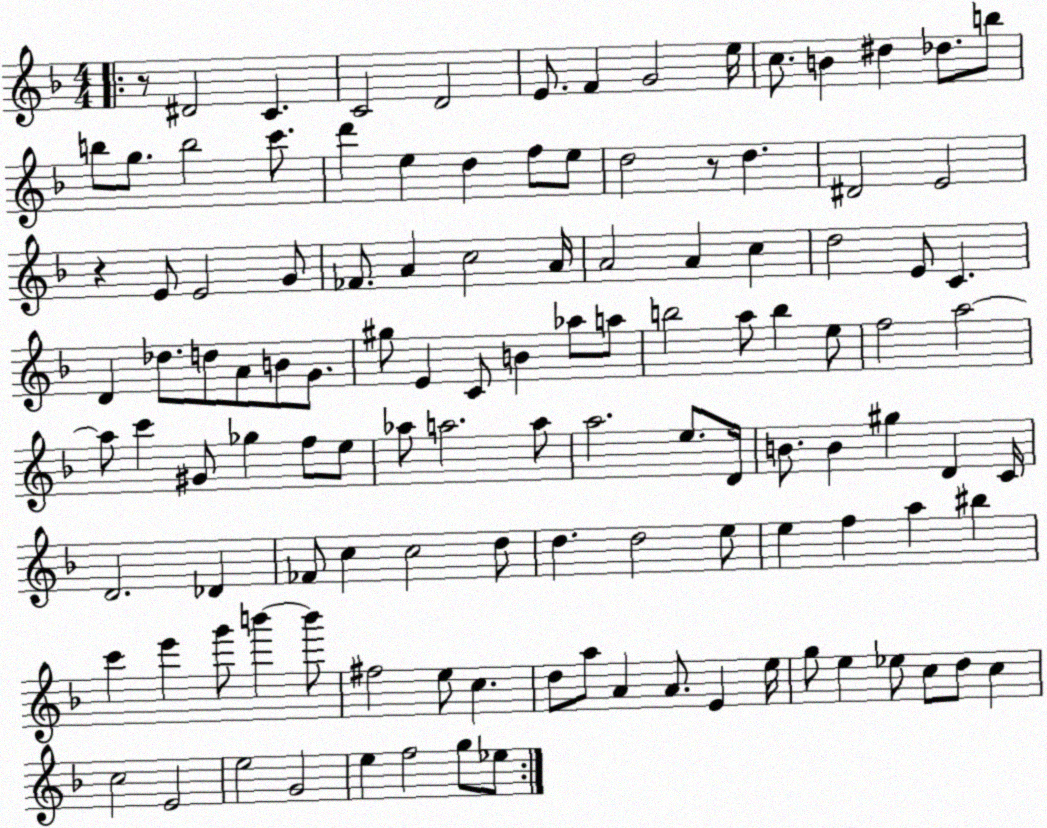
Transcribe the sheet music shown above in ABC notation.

X:1
T:
M:4/4
L:1/8
K:F
|: z ^D4 C3 | C4 D4 | E3/2 F2 G4 e/2 | c3/2 =B2 ^d2 _d3/2 =b |
=b g3/2 =b4 c'3/2 | d'2 e2 d2 f e | d4 z d3 | ^D4 E4 |
z2 E E4 G | _F3/2 A2 c4 A/2 | A4 A2 c2 | d4 E C3 |
D2 _d3/2 =d A =B G3/2 | ^g E2 C =B2 _a =a | =b4 a =b2 e | f4 a4- |
a c'2 ^G _g2 f e | _a =a6 =a | a6 e3/2 D/2 | =B3/2 =B2 ^g2 D2 C/2 |
D6 _D2 | _F c2 c4 d | d3 d4 e | e2 f2 a2 ^b2 |
c'2 e'2 g' =b'2- =b' | ^f4 e c3 | d a A2 A3/2 E2 e/2 | g e2 _e c d c2 |
c4 E4 | e4 G4 | e2 f4 g _e :|